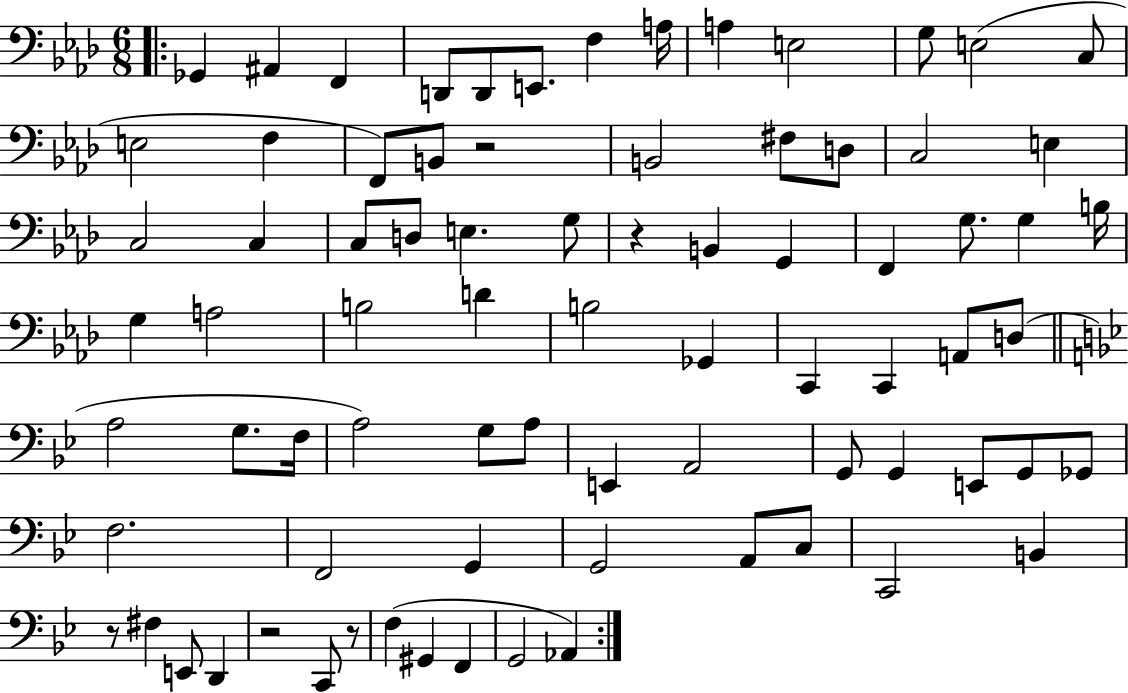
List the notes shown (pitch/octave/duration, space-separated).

Gb2/q A#2/q F2/q D2/e D2/e E2/e. F3/q A3/s A3/q E3/h G3/e E3/h C3/e E3/h F3/q F2/e B2/e R/h B2/h F#3/e D3/e C3/h E3/q C3/h C3/q C3/e D3/e E3/q. G3/e R/q B2/q G2/q F2/q G3/e. G3/q B3/s G3/q A3/h B3/h D4/q B3/h Gb2/q C2/q C2/q A2/e D3/e A3/h G3/e. F3/s A3/h G3/e A3/e E2/q A2/h G2/e G2/q E2/e G2/e Gb2/e F3/h. F2/h G2/q G2/h A2/e C3/e C2/h B2/q R/e F#3/q E2/e D2/q R/h C2/e R/e F3/q G#2/q F2/q G2/h Ab2/q